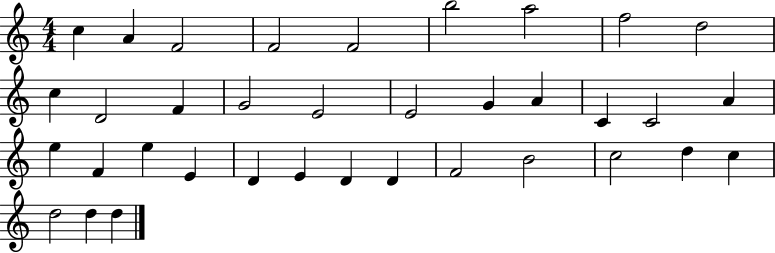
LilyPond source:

{
  \clef treble
  \numericTimeSignature
  \time 4/4
  \key c \major
  c''4 a'4 f'2 | f'2 f'2 | b''2 a''2 | f''2 d''2 | \break c''4 d'2 f'4 | g'2 e'2 | e'2 g'4 a'4 | c'4 c'2 a'4 | \break e''4 f'4 e''4 e'4 | d'4 e'4 d'4 d'4 | f'2 b'2 | c''2 d''4 c''4 | \break d''2 d''4 d''4 | \bar "|."
}